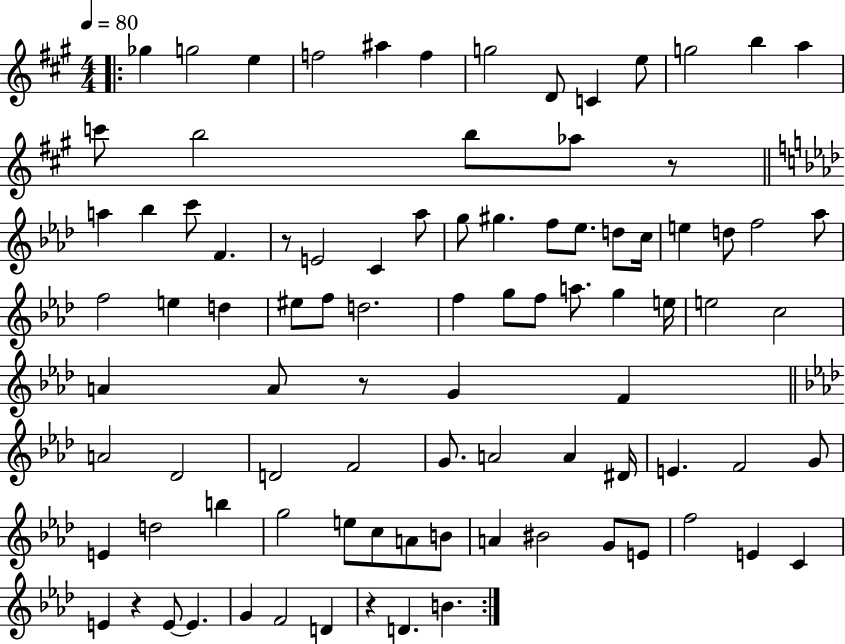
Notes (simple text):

Gb5/q G5/h E5/q F5/h A#5/q F5/q G5/h D4/e C4/q E5/e G5/h B5/q A5/q C6/e B5/h B5/e Ab5/e R/e A5/q Bb5/q C6/e F4/q. R/e E4/h C4/q Ab5/e G5/e G#5/q. F5/e Eb5/e. D5/e C5/s E5/q D5/e F5/h Ab5/e F5/h E5/q D5/q E#5/e F5/e D5/h. F5/q G5/e F5/e A5/e. G5/q E5/s E5/h C5/h A4/q A4/e R/e G4/q F4/q A4/h Db4/h D4/h F4/h G4/e. A4/h A4/q D#4/s E4/q. F4/h G4/e E4/q D5/h B5/q G5/h E5/e C5/e A4/e B4/e A4/q B#4/h G4/e E4/e F5/h E4/q C4/q E4/q R/q E4/e E4/q. G4/q F4/h D4/q R/q D4/q. B4/q.